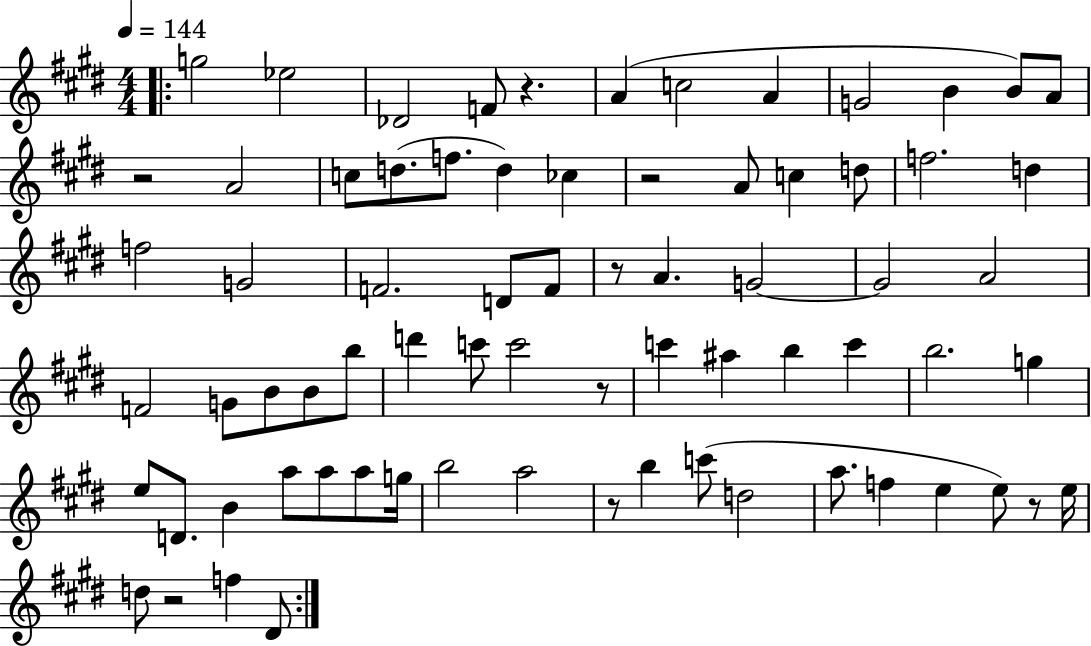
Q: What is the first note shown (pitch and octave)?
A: G5